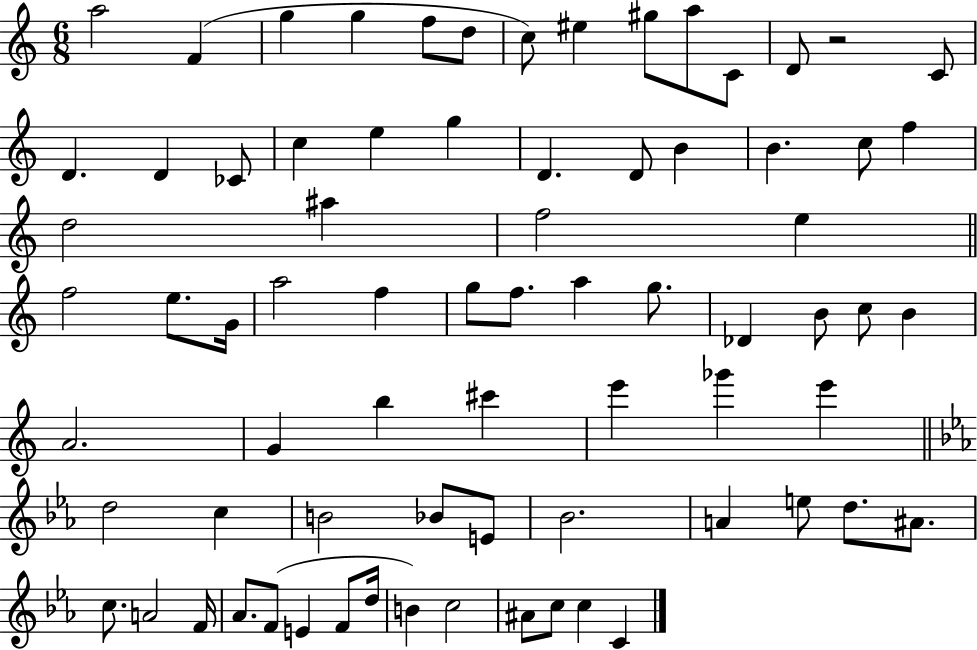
{
  \clef treble
  \numericTimeSignature
  \time 6/8
  \key c \major
  a''2 f'4( | g''4 g''4 f''8 d''8 | c''8) eis''4 gis''8 a''8 c'8 | d'8 r2 c'8 | \break d'4. d'4 ces'8 | c''4 e''4 g''4 | d'4. d'8 b'4 | b'4. c''8 f''4 | \break d''2 ais''4 | f''2 e''4 | \bar "||" \break \key c \major f''2 e''8. g'16 | a''2 f''4 | g''8 f''8. a''4 g''8. | des'4 b'8 c''8 b'4 | \break a'2. | g'4 b''4 cis'''4 | e'''4 ges'''4 e'''4 | \bar "||" \break \key ees \major d''2 c''4 | b'2 bes'8 e'8 | bes'2. | a'4 e''8 d''8. ais'8. | \break c''8. a'2 f'16 | aes'8. f'8( e'4 f'8 d''16 | b'4) c''2 | ais'8 c''8 c''4 c'4 | \break \bar "|."
}